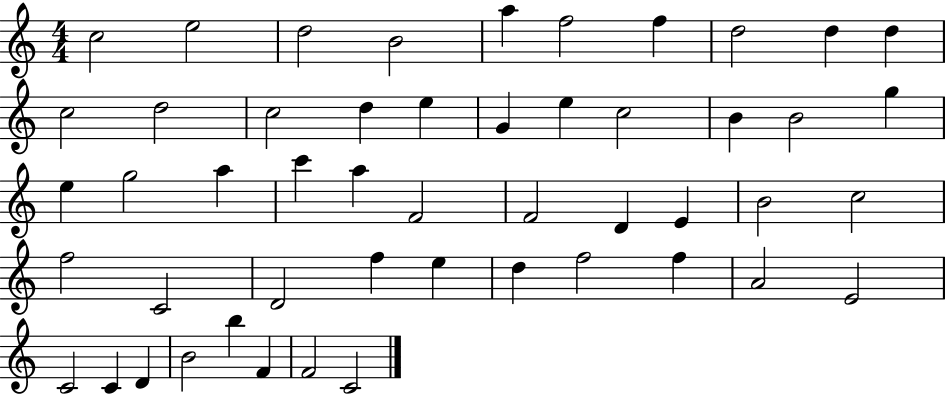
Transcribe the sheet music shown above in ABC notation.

X:1
T:
M:4/4
L:1/8
K:C
c4 e4 | d4 B4 | a2 f4 f2 | d4 d2 d2 |
c4 d4 | c4 d2 e2 | G2 e2 c4 | B2 B4 g2 |
e2 g4 a2 | c'2 a2 F4 | F4 D2 E2 | B4 c4 |
f4 C4 | D4 f2 e2 | d2 f4 f2 | A4 E4 |
C4 C2 D2 | B4 b2 F2 | F4 C4 |]